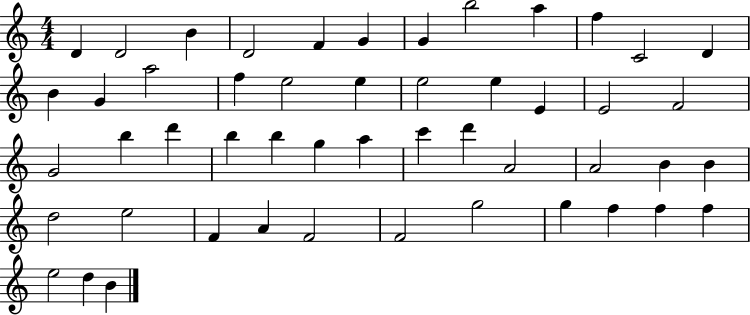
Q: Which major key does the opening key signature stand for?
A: C major